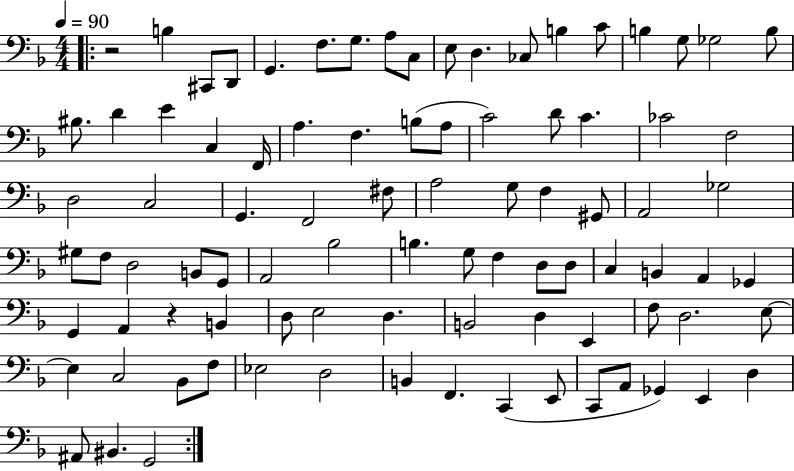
R/h B3/q C#2/e D2/e G2/q. F3/e. G3/e. A3/e C3/e E3/e D3/q. Cb3/e B3/q C4/e B3/q G3/e Gb3/h B3/e B#3/e. D4/q E4/q C3/q F2/s A3/q. F3/q. B3/e A3/e C4/h D4/e C4/q. Cb4/h F3/h D3/h C3/h G2/q. F2/h F#3/e A3/h G3/e F3/q G#2/e A2/h Gb3/h G#3/e F3/e D3/h B2/e G2/e A2/h Bb3/h B3/q. G3/e F3/q D3/e D3/e C3/q B2/q A2/q Gb2/q G2/q A2/q R/q B2/q D3/e E3/h D3/q. B2/h D3/q E2/q F3/e D3/h. E3/e E3/q C3/h Bb2/e F3/e Eb3/h D3/h B2/q F2/q. C2/q E2/e C2/e A2/e Gb2/q E2/q D3/q A#2/e B#2/q. G2/h